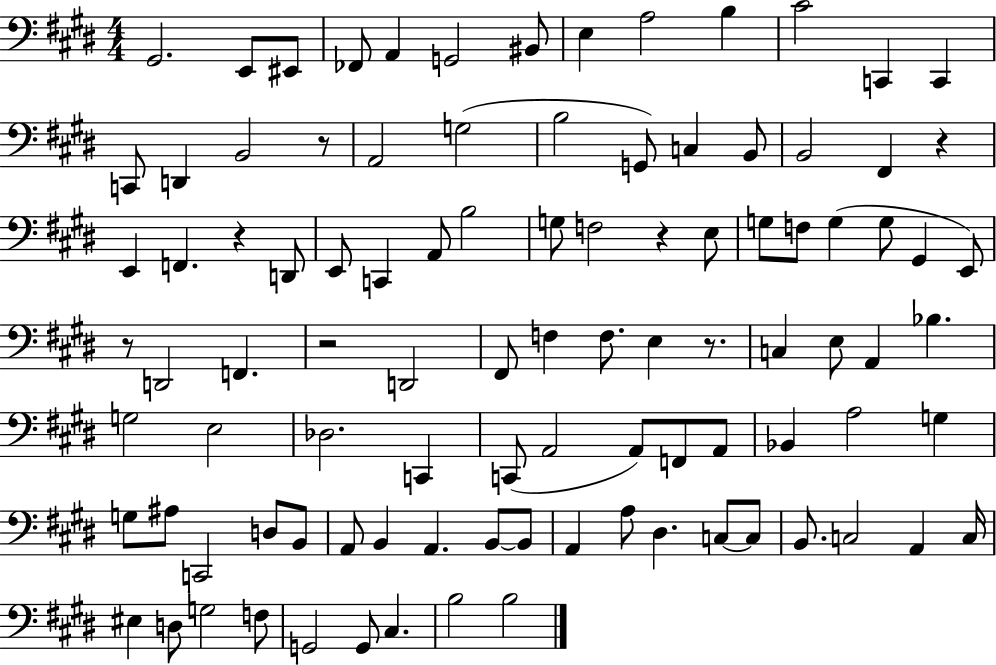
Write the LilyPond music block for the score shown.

{
  \clef bass
  \numericTimeSignature
  \time 4/4
  \key e \major
  gis,2. e,8 eis,8 | fes,8 a,4 g,2 bis,8 | e4 a2 b4 | cis'2 c,4 c,4 | \break c,8 d,4 b,2 r8 | a,2 g2( | b2 g,8) c4 b,8 | b,2 fis,4 r4 | \break e,4 f,4. r4 d,8 | e,8 c,4 a,8 b2 | g8 f2 r4 e8 | g8 f8 g4( g8 gis,4 e,8) | \break r8 d,2 f,4. | r2 d,2 | fis,8 f4 f8. e4 r8. | c4 e8 a,4 bes4. | \break g2 e2 | des2. c,4 | c,8( a,2 a,8) f,8 a,8 | bes,4 a2 g4 | \break g8 ais8 c,2 d8 b,8 | a,8 b,4 a,4. b,8~ b,8 | a,4 a8 dis4. c8~ c8 | b,8. c2 a,4 c16 | \break eis4 d8 g2 f8 | g,2 g,8 cis4. | b2 b2 | \bar "|."
}